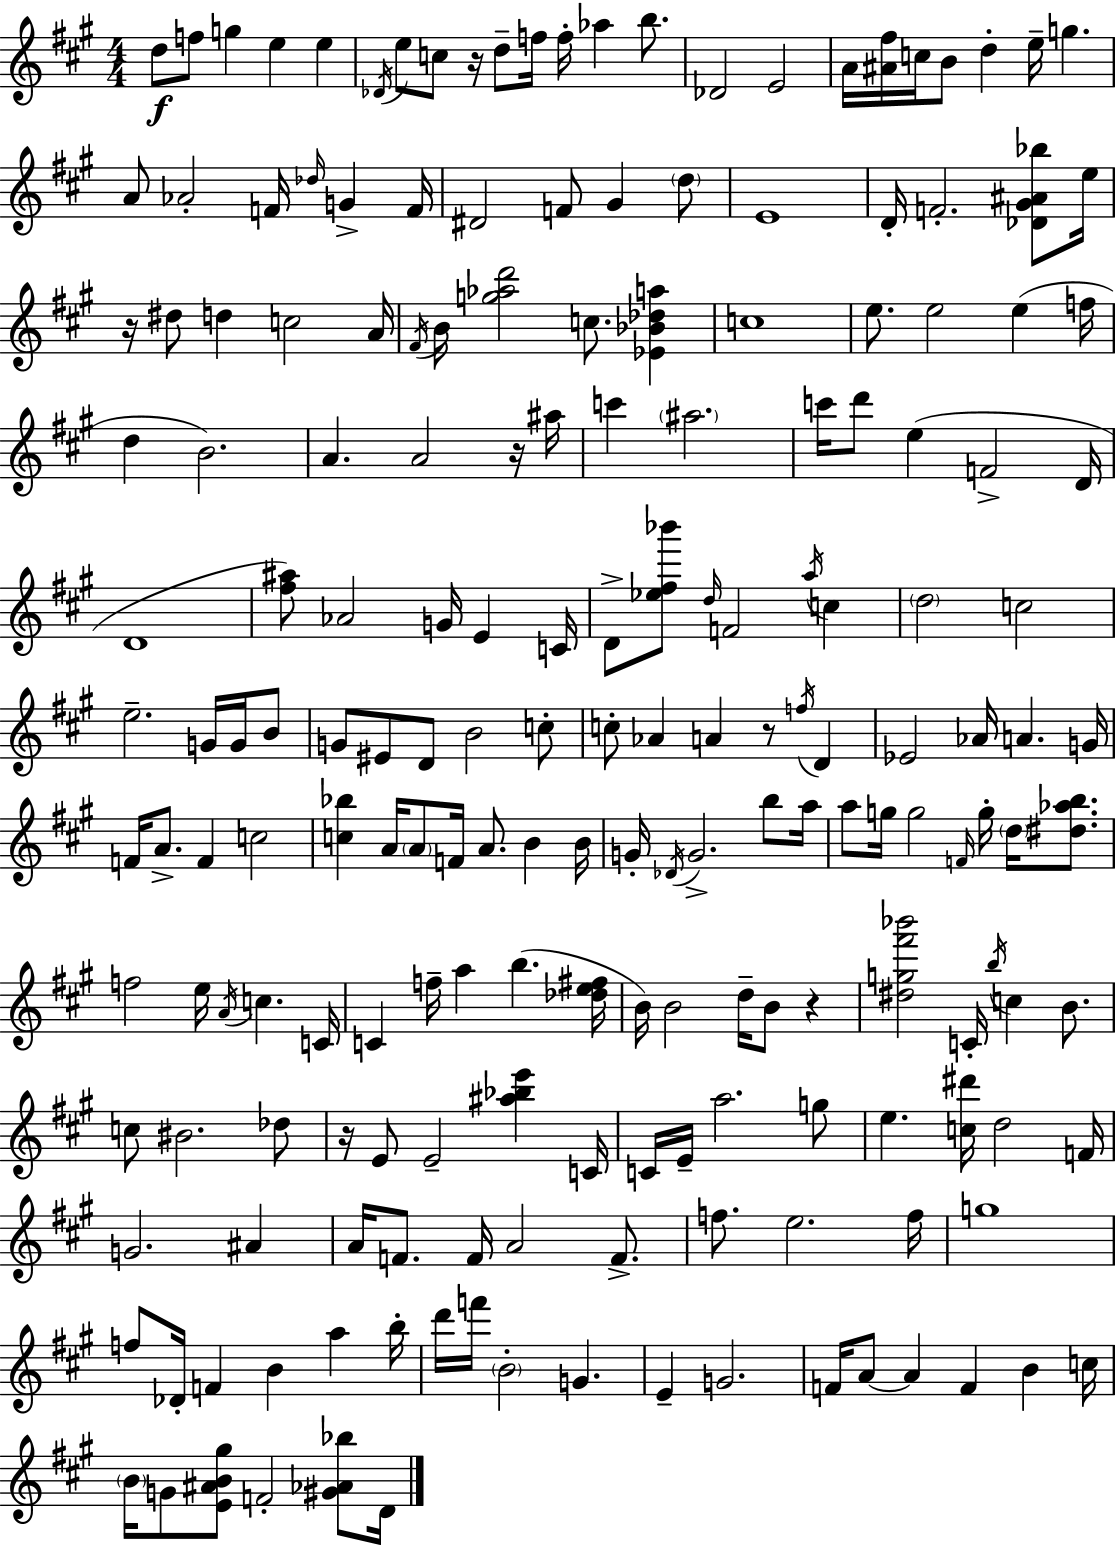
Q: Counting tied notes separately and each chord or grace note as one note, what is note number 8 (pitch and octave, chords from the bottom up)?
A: C5